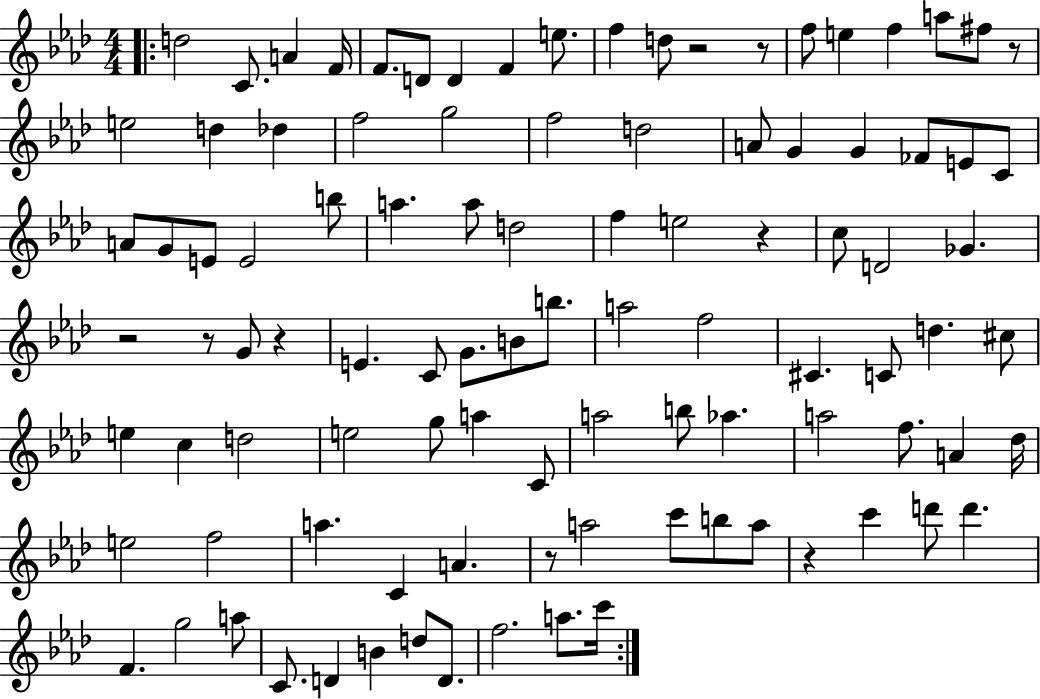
{
  \clef treble
  \numericTimeSignature
  \time 4/4
  \key aes \major
  \repeat volta 2 { \bar ".|:" d''2 c'8. a'4 f'16 | f'8. d'8 d'4 f'4 e''8. | f''4 d''8 r2 r8 | f''8 e''4 f''4 a''8 fis''8 r8 | \break e''2 d''4 des''4 | f''2 g''2 | f''2 d''2 | a'8 g'4 g'4 fes'8 e'8 c'8 | \break a'8 g'8 e'8 e'2 b''8 | a''4. a''8 d''2 | f''4 e''2 r4 | c''8 d'2 ges'4. | \break r2 r8 g'8 r4 | e'4. c'8 g'8. b'8 b''8. | a''2 f''2 | cis'4. c'8 d''4. cis''8 | \break e''4 c''4 d''2 | e''2 g''8 a''4 c'8 | a''2 b''8 aes''4. | a''2 f''8. a'4 des''16 | \break e''2 f''2 | a''4. c'4 a'4. | r8 a''2 c'''8 b''8 a''8 | r4 c'''4 d'''8 d'''4. | \break f'4. g''2 a''8 | c'8. d'4 b'4 d''8 d'8. | f''2. a''8. c'''16 | }
}